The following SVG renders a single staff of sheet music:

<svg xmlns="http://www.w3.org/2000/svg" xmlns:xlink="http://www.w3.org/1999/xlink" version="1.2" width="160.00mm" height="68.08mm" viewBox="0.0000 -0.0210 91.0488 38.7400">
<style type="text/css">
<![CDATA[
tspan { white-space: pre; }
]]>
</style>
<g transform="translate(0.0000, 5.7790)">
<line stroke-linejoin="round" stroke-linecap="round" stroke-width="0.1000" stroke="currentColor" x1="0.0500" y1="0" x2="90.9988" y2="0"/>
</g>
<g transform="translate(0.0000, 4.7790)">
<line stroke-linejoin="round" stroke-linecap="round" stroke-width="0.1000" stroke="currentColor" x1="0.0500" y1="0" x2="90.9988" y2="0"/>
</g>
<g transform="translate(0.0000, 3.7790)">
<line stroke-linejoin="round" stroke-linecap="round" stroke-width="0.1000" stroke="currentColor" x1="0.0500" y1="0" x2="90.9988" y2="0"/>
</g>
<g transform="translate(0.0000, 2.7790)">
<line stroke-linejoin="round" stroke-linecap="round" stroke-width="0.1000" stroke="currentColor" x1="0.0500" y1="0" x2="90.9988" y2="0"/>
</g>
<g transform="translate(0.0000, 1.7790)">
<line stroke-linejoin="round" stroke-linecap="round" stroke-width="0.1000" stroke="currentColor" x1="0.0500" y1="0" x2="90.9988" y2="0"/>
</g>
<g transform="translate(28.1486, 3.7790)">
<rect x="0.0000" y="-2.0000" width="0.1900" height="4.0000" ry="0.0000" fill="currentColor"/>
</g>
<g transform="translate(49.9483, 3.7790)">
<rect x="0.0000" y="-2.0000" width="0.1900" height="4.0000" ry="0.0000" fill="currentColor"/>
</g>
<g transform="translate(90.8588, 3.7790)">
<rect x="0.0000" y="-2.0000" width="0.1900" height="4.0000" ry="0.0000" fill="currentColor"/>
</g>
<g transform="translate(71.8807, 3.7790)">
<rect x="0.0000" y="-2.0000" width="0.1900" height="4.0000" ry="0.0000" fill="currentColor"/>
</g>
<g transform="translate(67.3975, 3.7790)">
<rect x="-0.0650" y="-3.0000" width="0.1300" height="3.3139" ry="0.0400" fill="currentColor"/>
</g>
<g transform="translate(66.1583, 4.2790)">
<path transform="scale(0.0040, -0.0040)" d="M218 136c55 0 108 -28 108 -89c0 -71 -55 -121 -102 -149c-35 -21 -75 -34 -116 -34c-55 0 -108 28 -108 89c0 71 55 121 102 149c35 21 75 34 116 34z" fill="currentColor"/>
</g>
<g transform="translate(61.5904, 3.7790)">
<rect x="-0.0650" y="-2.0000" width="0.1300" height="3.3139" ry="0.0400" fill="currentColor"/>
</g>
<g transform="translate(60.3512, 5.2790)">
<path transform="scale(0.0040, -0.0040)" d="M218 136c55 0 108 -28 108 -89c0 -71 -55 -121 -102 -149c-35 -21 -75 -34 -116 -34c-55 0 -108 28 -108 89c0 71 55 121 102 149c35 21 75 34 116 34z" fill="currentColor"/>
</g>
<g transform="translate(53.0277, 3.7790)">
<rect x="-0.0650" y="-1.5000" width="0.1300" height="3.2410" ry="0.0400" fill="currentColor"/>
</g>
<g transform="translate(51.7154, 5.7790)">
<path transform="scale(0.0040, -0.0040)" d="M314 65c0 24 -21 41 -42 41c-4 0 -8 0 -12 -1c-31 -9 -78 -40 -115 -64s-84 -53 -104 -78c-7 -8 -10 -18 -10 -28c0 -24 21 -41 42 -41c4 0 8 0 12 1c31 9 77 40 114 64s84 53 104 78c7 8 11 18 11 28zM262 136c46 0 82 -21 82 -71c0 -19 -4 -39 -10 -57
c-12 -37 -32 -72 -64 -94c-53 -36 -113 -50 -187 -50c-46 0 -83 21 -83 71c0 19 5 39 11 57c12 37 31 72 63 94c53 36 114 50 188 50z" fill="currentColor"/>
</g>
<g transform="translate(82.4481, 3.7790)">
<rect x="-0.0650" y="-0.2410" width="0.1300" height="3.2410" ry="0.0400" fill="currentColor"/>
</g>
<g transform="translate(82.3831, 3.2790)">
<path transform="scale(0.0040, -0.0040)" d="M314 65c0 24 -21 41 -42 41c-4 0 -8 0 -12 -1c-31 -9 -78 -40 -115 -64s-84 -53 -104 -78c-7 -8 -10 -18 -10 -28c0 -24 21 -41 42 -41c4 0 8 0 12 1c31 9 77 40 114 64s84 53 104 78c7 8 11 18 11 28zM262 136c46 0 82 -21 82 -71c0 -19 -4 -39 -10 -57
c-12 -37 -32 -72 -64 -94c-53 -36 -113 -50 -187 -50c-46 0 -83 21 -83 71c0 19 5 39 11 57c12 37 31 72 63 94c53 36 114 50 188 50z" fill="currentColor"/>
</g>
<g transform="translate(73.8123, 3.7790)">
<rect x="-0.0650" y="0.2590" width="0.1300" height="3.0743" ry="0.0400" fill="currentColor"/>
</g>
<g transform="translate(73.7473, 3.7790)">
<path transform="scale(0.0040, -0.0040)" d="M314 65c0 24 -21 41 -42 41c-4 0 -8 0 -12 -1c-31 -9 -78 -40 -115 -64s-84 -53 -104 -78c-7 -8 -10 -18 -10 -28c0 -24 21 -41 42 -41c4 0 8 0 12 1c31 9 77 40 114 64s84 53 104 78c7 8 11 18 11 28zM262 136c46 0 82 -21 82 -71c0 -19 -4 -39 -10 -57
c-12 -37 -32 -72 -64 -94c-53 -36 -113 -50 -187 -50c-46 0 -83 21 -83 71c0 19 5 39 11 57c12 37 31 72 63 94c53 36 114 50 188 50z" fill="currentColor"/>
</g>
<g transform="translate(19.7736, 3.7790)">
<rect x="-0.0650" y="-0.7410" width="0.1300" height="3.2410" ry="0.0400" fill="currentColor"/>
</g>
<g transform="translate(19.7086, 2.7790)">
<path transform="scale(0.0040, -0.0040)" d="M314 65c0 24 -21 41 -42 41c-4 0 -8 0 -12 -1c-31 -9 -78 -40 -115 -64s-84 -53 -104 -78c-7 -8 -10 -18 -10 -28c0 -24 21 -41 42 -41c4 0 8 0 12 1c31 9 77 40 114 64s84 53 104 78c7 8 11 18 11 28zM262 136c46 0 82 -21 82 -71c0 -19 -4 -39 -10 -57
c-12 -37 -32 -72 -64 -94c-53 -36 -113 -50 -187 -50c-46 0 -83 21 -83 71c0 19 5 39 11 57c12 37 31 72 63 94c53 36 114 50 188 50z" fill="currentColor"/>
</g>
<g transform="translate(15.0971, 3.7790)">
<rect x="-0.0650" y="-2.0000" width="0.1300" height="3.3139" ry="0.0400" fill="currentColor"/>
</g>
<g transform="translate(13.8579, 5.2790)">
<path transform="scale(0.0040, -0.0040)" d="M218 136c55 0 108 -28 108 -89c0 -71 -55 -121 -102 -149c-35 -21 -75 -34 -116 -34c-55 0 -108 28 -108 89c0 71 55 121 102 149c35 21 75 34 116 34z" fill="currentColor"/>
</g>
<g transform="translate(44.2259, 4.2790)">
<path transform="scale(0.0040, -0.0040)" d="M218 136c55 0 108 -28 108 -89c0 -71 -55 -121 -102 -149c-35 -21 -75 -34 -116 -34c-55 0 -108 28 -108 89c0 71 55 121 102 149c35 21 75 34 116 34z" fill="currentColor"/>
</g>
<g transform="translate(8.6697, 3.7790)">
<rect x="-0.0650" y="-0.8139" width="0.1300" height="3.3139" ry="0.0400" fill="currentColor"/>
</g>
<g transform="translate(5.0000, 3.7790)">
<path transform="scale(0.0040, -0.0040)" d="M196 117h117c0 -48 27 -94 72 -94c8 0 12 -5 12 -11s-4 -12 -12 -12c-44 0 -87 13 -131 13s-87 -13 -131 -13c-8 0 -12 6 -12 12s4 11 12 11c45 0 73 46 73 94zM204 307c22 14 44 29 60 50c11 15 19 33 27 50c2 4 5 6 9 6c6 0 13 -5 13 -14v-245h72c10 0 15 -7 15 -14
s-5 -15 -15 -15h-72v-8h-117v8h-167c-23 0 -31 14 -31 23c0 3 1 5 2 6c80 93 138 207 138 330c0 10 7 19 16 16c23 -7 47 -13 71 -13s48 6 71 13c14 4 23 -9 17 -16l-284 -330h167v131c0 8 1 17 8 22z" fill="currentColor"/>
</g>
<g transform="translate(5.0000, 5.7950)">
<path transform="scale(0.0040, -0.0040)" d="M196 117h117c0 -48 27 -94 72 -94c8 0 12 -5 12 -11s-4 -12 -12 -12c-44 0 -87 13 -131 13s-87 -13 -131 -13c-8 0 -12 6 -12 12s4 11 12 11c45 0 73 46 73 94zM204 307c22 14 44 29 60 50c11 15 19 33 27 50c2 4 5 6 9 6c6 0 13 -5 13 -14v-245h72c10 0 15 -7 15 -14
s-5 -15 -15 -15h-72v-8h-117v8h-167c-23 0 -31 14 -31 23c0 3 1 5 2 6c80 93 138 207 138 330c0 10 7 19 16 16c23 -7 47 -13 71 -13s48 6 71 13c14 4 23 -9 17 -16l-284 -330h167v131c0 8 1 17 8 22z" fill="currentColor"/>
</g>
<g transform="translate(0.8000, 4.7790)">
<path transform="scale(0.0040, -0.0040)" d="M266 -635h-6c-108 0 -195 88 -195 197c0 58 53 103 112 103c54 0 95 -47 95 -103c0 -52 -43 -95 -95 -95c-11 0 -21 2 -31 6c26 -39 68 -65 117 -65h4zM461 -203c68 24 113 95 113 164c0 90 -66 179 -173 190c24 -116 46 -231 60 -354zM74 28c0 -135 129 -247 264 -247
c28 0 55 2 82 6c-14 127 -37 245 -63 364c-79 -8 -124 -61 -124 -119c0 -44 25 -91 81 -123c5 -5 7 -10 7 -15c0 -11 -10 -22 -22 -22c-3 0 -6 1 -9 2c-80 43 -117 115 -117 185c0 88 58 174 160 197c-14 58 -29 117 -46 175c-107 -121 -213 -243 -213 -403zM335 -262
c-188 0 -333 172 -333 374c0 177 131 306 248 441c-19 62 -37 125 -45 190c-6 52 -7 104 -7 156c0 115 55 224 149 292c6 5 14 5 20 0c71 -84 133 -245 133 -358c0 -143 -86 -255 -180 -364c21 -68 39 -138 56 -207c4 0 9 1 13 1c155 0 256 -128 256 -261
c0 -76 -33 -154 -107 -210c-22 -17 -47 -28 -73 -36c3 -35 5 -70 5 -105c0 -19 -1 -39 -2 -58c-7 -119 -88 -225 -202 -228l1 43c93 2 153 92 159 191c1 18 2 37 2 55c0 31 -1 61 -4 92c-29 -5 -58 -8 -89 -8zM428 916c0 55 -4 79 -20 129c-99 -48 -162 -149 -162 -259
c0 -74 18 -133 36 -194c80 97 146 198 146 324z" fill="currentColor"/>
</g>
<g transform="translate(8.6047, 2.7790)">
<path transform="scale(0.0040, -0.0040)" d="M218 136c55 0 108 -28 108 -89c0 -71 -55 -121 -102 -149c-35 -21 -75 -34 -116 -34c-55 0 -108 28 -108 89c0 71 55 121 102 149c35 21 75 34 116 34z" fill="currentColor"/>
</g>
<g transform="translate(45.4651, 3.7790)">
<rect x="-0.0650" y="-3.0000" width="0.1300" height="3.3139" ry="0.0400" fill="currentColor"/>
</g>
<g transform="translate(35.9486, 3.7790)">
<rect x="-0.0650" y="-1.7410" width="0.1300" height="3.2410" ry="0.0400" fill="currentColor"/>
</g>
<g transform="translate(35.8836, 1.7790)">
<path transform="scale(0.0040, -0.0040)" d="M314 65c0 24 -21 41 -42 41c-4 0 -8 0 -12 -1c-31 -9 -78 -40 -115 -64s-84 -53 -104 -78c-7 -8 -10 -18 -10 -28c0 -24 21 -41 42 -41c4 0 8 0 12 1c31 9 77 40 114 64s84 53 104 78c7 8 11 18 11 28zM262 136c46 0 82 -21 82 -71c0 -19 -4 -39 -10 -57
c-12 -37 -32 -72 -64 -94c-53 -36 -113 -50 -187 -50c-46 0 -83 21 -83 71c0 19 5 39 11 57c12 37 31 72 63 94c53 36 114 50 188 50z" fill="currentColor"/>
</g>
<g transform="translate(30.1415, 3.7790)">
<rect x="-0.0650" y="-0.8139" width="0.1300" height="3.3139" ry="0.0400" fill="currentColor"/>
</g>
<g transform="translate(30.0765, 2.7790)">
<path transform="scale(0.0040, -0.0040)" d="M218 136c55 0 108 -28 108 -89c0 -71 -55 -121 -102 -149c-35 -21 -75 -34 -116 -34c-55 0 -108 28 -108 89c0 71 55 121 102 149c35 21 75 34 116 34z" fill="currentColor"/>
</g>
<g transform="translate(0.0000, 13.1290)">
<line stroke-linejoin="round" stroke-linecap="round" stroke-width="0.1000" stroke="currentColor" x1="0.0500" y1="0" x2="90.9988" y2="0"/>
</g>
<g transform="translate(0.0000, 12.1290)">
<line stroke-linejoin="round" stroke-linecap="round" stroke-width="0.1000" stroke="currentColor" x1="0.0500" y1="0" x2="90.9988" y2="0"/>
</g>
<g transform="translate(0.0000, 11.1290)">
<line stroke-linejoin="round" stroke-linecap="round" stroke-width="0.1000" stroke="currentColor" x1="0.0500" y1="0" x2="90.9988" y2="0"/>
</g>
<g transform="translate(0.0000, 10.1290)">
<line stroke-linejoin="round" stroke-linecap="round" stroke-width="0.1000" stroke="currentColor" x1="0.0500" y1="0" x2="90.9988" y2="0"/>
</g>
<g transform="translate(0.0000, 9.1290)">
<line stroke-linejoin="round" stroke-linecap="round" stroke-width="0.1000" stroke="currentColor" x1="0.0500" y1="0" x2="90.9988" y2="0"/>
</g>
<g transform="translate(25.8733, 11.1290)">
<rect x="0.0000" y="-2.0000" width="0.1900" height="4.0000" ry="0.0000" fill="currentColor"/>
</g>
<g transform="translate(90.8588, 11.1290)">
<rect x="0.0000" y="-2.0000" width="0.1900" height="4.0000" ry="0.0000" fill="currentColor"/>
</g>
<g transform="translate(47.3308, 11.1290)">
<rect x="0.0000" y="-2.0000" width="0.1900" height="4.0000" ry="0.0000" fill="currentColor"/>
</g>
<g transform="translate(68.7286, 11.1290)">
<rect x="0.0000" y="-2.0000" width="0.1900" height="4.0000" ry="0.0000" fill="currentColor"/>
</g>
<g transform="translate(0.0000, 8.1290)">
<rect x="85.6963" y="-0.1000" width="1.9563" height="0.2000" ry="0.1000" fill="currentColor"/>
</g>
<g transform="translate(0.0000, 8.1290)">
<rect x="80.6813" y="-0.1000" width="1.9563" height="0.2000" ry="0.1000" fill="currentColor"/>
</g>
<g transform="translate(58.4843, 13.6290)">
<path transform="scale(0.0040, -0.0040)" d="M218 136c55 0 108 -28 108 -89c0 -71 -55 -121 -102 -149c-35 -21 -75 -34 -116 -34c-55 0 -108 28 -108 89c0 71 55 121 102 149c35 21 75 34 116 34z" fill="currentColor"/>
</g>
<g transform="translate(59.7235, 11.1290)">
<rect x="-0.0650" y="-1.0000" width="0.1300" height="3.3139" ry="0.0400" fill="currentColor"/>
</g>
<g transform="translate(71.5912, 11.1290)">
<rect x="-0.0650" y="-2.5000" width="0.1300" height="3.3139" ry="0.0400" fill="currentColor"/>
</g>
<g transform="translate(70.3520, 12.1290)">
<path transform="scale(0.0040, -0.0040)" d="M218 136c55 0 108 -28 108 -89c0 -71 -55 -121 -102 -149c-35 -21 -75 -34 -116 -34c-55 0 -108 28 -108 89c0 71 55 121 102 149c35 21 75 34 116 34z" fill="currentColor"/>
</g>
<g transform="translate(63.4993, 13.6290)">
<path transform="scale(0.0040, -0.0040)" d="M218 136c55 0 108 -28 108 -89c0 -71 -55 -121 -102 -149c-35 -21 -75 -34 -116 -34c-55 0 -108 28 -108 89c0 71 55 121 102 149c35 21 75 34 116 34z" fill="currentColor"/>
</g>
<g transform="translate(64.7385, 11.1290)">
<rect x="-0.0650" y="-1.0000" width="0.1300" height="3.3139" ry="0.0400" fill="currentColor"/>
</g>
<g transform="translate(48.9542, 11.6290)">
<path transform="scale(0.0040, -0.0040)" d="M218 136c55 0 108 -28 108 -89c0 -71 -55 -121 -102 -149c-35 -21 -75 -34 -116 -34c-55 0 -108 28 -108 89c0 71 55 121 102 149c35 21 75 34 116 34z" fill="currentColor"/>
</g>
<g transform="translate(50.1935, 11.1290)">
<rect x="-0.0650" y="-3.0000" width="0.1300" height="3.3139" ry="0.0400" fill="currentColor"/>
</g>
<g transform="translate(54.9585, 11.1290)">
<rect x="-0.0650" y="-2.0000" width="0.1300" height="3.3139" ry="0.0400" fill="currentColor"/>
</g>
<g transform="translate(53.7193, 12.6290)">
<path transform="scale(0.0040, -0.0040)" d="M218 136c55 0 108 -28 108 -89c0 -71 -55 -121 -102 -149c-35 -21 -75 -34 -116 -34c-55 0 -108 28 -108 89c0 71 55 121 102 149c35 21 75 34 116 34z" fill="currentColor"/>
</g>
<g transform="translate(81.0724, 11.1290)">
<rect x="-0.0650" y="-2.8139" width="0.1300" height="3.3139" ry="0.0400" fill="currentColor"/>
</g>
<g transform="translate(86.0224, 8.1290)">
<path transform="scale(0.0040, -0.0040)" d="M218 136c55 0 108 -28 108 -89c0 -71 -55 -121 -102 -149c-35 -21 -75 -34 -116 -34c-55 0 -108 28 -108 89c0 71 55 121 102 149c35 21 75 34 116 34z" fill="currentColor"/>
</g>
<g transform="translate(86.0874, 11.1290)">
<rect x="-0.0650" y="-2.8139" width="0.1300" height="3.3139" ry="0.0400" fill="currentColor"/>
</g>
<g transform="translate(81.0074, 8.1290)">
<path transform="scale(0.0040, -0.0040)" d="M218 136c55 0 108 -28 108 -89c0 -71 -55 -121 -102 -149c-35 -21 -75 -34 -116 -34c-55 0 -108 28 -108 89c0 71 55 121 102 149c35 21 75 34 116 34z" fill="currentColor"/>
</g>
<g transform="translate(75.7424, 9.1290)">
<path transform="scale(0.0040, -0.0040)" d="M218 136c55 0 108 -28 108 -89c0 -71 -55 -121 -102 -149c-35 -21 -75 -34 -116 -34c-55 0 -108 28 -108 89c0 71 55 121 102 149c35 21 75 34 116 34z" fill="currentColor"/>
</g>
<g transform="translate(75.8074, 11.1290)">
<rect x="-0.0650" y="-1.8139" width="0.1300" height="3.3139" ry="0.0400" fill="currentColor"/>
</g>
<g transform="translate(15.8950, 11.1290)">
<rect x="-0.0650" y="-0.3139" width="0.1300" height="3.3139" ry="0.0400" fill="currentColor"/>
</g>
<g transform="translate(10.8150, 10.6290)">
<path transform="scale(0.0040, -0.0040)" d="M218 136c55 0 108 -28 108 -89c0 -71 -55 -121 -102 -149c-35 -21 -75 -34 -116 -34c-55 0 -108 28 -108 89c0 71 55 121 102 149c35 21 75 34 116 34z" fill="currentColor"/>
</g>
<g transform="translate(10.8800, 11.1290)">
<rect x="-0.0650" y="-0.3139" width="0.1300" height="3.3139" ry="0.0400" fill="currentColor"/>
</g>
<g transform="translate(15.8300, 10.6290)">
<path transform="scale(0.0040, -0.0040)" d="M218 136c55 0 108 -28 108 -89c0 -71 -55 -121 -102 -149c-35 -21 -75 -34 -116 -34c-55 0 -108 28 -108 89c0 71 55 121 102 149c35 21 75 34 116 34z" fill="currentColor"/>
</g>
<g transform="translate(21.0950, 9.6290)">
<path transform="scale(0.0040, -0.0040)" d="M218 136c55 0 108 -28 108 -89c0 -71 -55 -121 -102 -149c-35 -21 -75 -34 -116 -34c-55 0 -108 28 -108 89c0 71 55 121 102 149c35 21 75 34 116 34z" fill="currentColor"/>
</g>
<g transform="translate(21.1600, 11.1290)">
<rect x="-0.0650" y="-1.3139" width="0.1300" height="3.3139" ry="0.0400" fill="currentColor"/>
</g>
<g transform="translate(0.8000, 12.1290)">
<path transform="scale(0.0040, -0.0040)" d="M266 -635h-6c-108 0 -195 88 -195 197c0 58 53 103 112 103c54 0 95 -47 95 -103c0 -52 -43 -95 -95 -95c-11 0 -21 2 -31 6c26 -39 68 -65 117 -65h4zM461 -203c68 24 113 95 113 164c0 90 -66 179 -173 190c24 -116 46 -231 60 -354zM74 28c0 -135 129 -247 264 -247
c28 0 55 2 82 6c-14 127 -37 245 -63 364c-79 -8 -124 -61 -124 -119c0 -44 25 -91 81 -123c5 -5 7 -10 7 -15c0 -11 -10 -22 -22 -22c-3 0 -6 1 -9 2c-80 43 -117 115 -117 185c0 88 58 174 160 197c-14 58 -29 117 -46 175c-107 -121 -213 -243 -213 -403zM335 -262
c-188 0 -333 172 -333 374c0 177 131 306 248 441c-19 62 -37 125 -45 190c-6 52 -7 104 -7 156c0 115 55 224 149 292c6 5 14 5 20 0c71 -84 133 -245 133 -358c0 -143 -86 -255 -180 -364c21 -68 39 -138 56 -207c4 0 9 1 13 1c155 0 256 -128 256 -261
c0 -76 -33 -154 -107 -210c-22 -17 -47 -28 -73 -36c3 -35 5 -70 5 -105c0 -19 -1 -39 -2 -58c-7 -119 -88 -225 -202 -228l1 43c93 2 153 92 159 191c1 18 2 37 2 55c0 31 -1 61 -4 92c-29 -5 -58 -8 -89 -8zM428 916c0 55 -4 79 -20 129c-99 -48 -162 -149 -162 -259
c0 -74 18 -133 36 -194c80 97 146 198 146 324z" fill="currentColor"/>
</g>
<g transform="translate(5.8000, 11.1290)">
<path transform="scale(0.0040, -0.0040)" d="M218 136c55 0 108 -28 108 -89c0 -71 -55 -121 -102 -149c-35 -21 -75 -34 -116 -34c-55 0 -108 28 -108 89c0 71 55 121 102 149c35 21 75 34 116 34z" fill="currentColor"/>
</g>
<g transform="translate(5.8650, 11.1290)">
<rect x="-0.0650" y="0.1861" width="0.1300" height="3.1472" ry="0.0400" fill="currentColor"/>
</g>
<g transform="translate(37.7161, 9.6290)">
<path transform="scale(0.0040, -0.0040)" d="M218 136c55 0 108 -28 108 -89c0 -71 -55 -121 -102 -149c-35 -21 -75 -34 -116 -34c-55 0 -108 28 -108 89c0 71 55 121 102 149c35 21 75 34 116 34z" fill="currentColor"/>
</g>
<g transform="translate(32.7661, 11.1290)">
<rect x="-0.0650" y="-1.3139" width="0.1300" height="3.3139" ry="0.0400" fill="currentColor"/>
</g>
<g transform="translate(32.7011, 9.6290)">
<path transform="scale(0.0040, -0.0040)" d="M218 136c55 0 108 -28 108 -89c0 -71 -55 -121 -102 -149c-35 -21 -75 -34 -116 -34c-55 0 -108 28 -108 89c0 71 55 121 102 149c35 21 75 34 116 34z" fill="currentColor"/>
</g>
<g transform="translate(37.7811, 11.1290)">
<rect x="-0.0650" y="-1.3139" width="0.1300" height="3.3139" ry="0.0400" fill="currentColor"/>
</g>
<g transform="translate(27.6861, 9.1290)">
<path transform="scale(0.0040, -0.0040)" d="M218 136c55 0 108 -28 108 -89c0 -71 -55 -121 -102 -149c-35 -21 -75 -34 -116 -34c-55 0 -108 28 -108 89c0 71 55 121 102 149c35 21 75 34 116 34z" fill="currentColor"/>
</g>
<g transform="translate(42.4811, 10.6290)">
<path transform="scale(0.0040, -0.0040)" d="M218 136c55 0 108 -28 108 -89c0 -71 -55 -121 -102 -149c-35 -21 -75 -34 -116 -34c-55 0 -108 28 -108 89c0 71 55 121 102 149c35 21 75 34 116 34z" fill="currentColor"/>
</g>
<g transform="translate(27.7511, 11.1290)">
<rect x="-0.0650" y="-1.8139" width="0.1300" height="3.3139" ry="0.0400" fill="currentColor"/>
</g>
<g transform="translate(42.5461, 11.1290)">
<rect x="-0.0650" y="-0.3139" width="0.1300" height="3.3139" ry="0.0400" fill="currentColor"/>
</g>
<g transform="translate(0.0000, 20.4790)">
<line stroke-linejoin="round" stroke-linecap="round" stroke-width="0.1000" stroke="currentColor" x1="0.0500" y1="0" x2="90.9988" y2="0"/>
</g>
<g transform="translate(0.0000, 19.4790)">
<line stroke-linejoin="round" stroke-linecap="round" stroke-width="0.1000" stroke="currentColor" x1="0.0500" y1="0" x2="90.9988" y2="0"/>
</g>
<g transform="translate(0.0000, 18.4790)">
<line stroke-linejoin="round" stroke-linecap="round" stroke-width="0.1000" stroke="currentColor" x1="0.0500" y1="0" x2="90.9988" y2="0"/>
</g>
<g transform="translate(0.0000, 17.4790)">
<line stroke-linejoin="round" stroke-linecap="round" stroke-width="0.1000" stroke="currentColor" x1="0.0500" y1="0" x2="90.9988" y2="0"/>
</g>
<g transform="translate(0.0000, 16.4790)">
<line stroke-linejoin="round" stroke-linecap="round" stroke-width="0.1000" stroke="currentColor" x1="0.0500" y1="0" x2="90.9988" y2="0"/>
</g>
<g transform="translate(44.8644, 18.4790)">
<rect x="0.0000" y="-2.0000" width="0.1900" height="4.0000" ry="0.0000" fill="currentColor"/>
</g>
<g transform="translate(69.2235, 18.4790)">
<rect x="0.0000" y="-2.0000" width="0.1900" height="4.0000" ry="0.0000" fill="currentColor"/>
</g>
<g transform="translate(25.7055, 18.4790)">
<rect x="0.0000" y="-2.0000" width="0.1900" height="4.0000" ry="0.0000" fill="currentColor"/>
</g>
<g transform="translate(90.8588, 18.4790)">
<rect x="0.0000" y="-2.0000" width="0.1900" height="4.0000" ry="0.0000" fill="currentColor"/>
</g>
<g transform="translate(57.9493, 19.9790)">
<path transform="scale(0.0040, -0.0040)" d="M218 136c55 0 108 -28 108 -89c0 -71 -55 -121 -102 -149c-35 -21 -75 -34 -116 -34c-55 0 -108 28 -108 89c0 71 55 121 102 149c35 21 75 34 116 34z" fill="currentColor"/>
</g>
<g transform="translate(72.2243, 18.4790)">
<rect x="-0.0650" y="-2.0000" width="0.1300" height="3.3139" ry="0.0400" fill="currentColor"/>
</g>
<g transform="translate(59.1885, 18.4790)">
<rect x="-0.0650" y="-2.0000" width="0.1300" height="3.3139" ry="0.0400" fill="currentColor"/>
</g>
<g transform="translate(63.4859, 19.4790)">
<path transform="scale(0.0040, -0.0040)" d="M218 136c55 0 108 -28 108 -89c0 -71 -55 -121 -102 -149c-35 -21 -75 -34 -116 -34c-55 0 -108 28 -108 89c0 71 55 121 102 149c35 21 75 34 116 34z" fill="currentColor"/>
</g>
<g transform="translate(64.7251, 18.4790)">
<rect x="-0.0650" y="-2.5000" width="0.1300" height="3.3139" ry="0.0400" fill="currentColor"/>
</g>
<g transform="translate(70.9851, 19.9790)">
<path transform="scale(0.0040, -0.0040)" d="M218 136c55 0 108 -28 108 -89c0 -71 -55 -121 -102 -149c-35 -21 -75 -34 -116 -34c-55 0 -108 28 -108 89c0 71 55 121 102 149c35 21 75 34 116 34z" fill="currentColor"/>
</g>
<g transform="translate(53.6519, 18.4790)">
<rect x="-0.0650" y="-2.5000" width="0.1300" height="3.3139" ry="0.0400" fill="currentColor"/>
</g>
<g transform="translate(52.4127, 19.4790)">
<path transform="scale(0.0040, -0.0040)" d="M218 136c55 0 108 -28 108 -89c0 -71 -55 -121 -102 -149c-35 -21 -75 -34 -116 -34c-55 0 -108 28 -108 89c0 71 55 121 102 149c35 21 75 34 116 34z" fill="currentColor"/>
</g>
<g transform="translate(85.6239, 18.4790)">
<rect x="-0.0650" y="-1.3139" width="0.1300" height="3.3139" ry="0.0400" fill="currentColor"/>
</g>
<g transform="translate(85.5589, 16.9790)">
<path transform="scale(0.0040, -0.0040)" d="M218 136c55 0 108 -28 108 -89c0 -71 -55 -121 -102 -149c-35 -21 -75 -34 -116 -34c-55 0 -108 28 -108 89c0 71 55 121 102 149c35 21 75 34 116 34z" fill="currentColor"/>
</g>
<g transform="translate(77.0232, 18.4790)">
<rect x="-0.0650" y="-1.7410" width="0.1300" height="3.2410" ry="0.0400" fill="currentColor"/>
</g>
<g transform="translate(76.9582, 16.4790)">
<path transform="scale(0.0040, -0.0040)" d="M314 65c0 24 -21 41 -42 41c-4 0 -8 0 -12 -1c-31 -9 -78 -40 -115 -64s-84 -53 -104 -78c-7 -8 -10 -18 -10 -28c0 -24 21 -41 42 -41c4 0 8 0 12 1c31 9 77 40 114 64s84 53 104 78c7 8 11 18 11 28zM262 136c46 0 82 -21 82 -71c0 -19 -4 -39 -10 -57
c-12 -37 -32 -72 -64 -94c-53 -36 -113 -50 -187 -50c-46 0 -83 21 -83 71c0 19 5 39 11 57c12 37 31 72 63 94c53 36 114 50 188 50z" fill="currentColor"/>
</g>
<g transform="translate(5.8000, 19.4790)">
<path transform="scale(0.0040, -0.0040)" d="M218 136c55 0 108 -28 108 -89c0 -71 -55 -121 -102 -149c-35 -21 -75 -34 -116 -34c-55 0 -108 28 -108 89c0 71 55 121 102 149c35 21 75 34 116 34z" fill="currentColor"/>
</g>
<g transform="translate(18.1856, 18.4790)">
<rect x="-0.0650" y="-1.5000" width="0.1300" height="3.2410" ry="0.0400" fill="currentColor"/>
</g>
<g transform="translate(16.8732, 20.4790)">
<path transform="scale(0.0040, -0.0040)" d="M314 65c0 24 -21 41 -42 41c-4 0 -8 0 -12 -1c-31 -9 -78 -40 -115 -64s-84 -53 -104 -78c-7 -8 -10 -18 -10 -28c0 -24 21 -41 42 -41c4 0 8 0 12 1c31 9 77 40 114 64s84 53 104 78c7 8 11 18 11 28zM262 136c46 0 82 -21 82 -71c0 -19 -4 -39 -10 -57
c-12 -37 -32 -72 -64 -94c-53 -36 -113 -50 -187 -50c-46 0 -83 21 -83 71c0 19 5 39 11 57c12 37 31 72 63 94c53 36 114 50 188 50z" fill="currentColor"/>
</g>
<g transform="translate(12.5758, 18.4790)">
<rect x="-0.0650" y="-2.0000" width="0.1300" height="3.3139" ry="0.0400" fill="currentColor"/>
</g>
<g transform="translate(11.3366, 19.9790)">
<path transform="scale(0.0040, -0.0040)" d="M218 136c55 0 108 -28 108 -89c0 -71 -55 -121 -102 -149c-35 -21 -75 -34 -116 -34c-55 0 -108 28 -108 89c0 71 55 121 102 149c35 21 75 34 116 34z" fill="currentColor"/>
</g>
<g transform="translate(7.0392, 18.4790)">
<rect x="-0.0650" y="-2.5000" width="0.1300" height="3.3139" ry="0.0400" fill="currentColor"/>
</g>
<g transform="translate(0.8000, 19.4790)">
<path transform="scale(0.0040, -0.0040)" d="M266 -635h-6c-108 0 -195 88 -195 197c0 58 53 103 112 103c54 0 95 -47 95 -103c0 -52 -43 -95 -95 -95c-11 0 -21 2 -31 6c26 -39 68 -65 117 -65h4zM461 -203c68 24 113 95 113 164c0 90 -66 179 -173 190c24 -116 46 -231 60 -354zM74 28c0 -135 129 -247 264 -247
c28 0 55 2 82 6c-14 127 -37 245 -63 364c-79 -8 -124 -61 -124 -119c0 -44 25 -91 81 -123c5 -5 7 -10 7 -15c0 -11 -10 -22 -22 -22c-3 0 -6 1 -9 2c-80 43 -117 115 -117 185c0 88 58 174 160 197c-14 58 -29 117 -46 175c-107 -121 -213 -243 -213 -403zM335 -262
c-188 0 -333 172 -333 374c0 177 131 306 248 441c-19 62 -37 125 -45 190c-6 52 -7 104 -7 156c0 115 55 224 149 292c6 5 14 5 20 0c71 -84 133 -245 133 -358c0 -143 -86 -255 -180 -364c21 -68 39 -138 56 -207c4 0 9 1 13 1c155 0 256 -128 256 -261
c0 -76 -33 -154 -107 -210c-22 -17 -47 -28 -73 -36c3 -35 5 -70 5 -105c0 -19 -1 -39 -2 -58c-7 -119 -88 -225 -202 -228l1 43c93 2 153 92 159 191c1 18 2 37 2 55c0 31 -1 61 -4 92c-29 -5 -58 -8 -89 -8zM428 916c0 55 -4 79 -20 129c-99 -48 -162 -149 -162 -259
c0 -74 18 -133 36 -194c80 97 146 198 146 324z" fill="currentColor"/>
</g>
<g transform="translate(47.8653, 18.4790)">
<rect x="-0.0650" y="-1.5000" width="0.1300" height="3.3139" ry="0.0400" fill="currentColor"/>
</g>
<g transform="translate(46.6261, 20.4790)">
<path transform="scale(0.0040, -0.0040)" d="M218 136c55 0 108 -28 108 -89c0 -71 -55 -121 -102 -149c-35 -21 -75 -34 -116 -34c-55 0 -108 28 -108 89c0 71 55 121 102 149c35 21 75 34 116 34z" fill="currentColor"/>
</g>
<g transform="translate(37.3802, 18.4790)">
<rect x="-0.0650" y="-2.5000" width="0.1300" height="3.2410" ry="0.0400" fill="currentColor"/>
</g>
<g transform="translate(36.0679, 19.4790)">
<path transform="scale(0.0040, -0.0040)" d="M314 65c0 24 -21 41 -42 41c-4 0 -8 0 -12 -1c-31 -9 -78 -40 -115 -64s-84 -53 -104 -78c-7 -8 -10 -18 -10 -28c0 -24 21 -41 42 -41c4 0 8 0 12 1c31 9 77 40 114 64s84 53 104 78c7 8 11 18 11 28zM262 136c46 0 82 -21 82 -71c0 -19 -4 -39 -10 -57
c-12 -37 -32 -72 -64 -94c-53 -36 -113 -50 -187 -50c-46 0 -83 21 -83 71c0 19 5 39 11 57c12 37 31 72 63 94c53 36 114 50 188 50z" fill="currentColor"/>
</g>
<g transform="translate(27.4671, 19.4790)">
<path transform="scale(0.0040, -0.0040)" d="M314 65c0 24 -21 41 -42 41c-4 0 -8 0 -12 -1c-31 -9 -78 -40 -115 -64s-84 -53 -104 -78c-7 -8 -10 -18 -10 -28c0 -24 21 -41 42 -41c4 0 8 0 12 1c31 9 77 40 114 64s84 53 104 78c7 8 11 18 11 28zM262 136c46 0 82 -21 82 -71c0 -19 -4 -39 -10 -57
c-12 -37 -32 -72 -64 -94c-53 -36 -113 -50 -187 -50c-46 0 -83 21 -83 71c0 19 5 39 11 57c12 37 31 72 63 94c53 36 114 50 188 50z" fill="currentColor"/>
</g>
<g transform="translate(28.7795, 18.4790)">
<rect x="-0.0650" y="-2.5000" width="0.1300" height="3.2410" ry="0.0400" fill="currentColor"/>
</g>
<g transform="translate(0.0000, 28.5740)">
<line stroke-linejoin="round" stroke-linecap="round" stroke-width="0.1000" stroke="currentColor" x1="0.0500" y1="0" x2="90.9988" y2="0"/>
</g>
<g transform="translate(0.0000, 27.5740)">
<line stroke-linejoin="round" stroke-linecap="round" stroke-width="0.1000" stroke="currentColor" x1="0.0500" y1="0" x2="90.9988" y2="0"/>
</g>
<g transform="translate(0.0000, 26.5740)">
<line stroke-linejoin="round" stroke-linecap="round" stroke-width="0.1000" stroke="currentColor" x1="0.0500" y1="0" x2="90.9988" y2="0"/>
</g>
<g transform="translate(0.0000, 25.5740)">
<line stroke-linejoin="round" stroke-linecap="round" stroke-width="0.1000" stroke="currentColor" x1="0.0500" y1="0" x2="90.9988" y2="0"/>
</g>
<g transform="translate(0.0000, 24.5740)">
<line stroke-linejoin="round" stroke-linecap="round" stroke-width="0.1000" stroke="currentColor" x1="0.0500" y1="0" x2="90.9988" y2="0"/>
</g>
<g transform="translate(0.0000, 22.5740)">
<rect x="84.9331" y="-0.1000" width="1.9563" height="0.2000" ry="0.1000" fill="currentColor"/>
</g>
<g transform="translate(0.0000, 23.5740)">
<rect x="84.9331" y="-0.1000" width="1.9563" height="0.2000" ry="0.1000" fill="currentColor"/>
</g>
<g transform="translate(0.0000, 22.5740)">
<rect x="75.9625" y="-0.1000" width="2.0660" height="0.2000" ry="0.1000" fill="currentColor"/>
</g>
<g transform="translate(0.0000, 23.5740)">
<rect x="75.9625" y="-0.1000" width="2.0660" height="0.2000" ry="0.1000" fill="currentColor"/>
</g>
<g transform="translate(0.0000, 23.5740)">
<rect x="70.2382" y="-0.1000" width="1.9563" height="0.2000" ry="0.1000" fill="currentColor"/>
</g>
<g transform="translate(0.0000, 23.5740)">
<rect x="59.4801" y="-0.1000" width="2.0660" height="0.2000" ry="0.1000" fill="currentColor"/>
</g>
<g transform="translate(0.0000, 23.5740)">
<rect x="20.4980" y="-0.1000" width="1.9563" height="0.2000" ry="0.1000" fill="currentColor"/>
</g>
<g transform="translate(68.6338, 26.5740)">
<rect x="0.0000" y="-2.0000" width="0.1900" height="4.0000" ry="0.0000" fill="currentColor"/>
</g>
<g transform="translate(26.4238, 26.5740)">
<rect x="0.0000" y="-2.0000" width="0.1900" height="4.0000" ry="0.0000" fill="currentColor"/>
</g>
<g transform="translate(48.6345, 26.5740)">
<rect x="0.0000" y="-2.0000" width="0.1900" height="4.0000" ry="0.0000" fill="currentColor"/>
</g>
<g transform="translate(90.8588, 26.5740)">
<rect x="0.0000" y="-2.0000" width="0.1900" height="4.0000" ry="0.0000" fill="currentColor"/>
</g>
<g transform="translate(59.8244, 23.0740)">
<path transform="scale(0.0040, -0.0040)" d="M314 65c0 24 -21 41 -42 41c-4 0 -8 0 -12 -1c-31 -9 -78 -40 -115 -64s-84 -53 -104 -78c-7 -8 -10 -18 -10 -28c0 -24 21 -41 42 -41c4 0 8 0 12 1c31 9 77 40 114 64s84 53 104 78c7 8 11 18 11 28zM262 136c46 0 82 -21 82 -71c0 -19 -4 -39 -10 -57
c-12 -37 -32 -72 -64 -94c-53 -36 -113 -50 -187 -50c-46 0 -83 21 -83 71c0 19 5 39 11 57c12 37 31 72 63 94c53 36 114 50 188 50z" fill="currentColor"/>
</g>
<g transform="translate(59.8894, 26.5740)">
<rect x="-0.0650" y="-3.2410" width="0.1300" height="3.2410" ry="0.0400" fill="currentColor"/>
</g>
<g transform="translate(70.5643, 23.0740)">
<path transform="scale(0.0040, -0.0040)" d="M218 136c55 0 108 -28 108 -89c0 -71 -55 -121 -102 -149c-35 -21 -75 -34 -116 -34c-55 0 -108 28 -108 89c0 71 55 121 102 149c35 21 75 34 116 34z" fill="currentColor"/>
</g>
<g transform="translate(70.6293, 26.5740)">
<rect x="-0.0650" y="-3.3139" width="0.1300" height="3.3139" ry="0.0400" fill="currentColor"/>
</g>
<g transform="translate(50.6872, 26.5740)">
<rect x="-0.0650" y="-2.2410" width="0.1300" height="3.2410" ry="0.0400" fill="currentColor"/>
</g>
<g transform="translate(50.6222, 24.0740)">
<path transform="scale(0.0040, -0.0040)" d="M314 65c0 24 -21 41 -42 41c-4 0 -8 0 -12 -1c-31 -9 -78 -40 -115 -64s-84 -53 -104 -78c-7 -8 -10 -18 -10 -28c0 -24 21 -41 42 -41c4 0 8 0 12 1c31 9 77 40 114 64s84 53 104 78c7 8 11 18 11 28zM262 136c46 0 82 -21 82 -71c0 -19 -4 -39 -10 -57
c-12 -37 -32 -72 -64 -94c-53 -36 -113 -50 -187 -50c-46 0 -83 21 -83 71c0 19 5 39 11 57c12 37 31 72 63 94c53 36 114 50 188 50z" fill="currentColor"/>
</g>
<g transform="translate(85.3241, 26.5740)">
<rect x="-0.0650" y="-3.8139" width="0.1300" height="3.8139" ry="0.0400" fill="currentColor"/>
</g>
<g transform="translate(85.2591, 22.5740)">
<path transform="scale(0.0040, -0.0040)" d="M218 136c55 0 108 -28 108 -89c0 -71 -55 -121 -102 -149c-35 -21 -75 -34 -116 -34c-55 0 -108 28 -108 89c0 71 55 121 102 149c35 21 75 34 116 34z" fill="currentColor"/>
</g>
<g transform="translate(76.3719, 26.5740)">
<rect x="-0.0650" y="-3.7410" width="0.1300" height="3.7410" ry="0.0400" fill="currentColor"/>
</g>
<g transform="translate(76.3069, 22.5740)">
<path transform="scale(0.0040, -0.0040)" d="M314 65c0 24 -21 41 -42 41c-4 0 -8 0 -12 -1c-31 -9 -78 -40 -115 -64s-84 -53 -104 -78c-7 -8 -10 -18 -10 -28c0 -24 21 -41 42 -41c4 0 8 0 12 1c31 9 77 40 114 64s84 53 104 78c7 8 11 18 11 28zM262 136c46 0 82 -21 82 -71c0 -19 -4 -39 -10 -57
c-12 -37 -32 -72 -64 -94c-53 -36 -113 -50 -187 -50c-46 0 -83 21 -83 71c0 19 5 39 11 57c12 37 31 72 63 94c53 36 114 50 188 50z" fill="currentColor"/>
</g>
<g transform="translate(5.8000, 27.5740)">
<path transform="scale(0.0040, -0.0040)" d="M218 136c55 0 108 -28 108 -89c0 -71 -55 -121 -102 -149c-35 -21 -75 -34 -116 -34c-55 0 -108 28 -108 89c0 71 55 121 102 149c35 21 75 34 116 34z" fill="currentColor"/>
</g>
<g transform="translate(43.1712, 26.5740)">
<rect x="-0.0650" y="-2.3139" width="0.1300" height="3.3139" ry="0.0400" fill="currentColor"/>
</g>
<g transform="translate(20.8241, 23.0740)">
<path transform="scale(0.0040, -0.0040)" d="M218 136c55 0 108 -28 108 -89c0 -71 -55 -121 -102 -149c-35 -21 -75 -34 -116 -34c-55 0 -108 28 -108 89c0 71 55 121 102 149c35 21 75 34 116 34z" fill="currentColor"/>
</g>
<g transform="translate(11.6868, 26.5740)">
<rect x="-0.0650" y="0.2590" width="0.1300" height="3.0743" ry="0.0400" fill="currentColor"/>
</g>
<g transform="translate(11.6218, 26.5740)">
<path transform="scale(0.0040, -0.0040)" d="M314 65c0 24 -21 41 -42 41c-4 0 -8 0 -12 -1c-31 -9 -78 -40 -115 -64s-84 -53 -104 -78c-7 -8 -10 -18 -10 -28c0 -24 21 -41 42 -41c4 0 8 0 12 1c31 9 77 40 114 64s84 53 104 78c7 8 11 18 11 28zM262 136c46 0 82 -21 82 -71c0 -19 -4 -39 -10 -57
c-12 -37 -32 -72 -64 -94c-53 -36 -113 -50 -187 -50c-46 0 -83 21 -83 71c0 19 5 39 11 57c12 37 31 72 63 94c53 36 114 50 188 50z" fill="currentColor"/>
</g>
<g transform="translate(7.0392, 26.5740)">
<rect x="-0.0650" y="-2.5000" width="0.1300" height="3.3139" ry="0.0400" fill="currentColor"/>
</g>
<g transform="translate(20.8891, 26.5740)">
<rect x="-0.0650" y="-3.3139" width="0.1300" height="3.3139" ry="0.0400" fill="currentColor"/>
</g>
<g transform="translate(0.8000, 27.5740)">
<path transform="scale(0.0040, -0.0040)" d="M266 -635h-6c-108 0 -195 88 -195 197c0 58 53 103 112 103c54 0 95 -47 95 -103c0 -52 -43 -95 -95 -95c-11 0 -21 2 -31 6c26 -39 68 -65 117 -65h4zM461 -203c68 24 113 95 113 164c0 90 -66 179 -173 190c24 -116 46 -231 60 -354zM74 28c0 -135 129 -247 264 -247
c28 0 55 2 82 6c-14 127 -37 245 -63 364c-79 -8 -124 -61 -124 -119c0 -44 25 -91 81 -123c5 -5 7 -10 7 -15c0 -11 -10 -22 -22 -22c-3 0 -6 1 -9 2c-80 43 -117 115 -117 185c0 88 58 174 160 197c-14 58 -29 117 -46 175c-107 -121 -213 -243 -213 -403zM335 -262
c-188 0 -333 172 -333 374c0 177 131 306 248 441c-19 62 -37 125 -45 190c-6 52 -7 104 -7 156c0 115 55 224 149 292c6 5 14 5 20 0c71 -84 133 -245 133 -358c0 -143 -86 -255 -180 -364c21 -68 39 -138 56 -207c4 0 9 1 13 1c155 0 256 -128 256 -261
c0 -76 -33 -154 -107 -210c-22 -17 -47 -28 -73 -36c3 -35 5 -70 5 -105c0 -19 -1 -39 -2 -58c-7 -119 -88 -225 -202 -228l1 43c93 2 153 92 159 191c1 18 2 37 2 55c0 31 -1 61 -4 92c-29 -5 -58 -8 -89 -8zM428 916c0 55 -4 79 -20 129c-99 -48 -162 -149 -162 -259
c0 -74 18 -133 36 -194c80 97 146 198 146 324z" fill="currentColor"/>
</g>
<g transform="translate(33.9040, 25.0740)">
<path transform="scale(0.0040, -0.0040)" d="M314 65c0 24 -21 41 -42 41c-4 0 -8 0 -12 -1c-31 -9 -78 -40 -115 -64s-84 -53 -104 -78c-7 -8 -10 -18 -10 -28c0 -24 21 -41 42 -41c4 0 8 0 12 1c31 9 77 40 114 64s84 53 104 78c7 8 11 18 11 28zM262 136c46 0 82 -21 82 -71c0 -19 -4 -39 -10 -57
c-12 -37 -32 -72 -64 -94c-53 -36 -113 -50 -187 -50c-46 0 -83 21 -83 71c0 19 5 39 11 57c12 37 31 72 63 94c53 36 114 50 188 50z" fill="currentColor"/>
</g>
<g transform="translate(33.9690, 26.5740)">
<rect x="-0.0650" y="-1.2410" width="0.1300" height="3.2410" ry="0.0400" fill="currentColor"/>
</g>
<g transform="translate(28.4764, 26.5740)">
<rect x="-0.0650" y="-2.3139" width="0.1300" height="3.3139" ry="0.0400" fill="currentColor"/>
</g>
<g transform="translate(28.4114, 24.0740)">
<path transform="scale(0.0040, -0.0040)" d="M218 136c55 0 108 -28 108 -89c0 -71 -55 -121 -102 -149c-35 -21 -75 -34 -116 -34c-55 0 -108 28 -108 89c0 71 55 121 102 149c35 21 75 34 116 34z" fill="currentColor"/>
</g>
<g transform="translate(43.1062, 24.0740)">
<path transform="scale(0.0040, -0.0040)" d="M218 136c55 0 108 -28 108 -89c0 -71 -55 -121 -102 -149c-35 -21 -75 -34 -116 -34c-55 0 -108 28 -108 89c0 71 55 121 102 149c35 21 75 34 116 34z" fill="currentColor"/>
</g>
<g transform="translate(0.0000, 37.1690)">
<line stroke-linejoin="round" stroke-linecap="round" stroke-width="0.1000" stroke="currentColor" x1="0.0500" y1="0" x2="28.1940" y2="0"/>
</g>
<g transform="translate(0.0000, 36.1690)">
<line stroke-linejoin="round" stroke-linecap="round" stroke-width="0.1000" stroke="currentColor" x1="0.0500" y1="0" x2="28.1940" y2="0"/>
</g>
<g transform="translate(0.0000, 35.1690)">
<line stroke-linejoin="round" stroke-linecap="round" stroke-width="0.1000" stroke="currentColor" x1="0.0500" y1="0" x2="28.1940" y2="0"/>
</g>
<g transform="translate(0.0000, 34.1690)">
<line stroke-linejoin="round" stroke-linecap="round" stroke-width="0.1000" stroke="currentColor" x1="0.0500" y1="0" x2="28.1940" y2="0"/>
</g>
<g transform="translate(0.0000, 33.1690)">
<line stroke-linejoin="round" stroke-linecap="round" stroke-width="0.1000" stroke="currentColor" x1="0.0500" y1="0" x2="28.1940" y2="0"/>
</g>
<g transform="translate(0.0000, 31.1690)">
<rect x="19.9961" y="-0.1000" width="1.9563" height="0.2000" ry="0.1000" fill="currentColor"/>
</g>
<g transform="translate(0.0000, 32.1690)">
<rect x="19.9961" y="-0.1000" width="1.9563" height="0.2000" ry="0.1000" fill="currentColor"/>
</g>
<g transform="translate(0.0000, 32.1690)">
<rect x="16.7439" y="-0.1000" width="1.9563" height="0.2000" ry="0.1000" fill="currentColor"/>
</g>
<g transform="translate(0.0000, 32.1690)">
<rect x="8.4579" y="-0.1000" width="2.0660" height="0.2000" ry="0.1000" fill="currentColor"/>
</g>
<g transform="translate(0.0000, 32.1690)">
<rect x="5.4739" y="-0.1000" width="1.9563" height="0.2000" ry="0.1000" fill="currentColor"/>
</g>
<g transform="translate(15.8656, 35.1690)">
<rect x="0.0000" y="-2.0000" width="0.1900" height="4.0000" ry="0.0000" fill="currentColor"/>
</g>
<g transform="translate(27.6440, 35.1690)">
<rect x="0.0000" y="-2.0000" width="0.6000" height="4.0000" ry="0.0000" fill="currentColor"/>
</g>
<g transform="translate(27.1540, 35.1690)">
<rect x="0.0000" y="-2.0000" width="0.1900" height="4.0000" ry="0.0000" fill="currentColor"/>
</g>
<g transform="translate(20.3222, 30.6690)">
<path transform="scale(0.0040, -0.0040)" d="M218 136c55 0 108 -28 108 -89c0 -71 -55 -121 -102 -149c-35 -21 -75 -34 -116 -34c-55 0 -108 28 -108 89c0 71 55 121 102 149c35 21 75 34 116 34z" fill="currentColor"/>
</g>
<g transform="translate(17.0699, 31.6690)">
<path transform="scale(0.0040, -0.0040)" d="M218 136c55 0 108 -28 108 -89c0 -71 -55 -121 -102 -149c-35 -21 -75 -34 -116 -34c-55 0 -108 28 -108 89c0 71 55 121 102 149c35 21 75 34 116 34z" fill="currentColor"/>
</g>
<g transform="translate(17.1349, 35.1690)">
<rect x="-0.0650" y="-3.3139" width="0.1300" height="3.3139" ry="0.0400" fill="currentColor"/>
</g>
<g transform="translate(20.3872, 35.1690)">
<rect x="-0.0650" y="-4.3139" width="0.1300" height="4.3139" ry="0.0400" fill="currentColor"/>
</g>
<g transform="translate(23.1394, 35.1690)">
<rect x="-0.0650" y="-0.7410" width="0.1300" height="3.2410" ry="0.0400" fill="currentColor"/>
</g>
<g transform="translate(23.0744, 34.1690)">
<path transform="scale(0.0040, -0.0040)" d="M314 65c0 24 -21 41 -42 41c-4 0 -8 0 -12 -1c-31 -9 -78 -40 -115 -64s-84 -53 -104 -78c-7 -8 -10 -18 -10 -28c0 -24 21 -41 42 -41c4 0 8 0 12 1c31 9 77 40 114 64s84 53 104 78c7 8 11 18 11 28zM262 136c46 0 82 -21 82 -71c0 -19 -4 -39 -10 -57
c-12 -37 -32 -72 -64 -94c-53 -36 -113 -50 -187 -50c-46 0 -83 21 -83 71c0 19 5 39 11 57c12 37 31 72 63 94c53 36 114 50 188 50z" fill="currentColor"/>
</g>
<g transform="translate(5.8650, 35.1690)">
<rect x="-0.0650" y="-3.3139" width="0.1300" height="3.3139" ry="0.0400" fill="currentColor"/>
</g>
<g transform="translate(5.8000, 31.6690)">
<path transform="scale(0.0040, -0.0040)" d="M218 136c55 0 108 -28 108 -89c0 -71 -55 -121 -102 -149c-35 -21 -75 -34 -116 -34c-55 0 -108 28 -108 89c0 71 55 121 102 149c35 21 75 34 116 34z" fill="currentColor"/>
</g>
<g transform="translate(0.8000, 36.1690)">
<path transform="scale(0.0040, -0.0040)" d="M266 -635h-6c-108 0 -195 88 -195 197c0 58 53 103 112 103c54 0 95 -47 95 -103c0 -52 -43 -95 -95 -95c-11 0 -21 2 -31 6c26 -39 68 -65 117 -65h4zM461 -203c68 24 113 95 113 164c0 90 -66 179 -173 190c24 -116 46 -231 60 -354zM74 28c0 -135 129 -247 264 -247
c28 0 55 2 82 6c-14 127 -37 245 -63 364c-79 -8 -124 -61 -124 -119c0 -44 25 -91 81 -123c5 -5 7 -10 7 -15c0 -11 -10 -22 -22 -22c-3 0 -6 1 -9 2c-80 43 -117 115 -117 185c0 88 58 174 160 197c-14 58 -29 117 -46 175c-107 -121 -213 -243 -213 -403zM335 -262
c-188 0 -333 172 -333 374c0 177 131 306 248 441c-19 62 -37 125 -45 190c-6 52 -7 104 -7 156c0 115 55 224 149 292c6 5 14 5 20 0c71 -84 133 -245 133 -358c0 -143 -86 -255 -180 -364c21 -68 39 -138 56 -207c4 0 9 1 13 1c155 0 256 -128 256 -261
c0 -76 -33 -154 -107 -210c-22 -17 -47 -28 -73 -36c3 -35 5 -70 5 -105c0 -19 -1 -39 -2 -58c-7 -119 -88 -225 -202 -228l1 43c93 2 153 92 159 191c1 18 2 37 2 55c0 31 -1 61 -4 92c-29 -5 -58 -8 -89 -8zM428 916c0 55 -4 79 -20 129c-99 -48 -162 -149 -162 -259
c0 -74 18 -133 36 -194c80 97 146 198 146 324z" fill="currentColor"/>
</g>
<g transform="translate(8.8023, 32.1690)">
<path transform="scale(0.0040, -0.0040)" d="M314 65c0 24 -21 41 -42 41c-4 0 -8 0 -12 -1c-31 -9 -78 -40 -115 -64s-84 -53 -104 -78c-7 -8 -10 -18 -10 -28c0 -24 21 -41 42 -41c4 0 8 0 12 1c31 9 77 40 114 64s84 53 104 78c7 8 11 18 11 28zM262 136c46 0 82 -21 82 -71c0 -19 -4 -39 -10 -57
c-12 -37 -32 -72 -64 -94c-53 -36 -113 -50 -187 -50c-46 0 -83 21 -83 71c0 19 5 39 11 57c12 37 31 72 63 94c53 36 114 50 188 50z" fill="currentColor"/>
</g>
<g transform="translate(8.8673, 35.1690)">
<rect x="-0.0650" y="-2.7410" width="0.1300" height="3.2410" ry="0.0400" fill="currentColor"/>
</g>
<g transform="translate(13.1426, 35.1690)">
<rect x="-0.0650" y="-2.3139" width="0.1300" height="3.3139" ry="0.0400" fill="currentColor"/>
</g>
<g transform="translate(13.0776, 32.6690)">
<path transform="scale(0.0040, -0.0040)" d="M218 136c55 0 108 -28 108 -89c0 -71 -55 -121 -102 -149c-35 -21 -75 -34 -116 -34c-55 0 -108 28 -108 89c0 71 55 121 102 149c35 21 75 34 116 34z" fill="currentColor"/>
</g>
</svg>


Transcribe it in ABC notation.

X:1
T:
M:4/4
L:1/8
K:C
d2 F2 d4 | d2 f4 A2 | E4 F2 A2 | B4 c4 |
B2 c2 c2 e2 | f2 e2 e2 c2 | A2 F2 D2 D2 | G2 f2 a2 a2 |
G2 F2 E4 | G4 G4 | E2 G2 F2 G2 | F2 f4 e2 |
G2 B4 b2 | g2 e4 g2 | g4 b4 | b2 c'4 c'2 |
b2 a4 g2 | b2 d'2 d4 |]